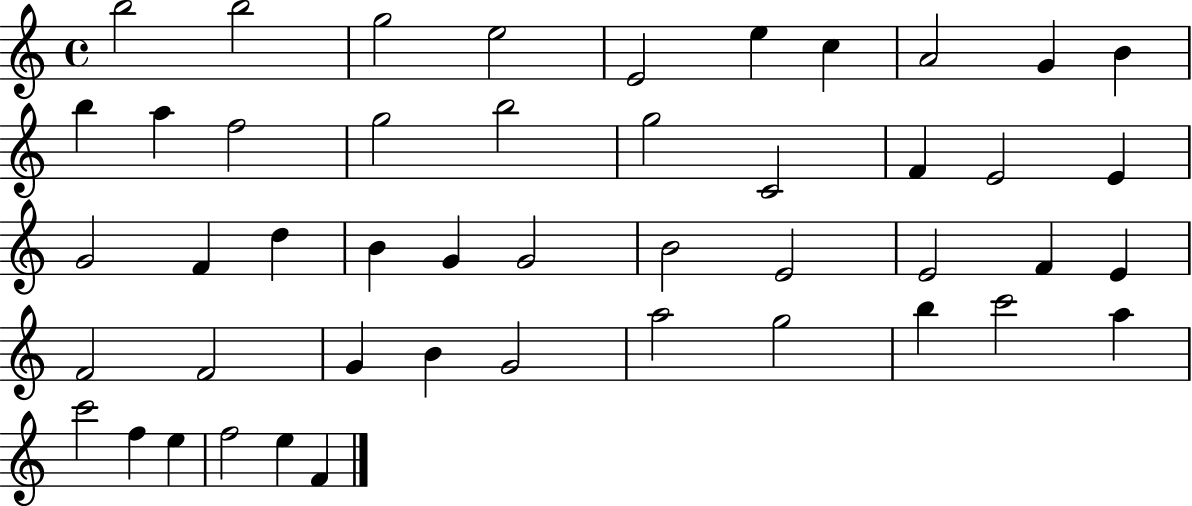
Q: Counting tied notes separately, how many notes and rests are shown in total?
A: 47